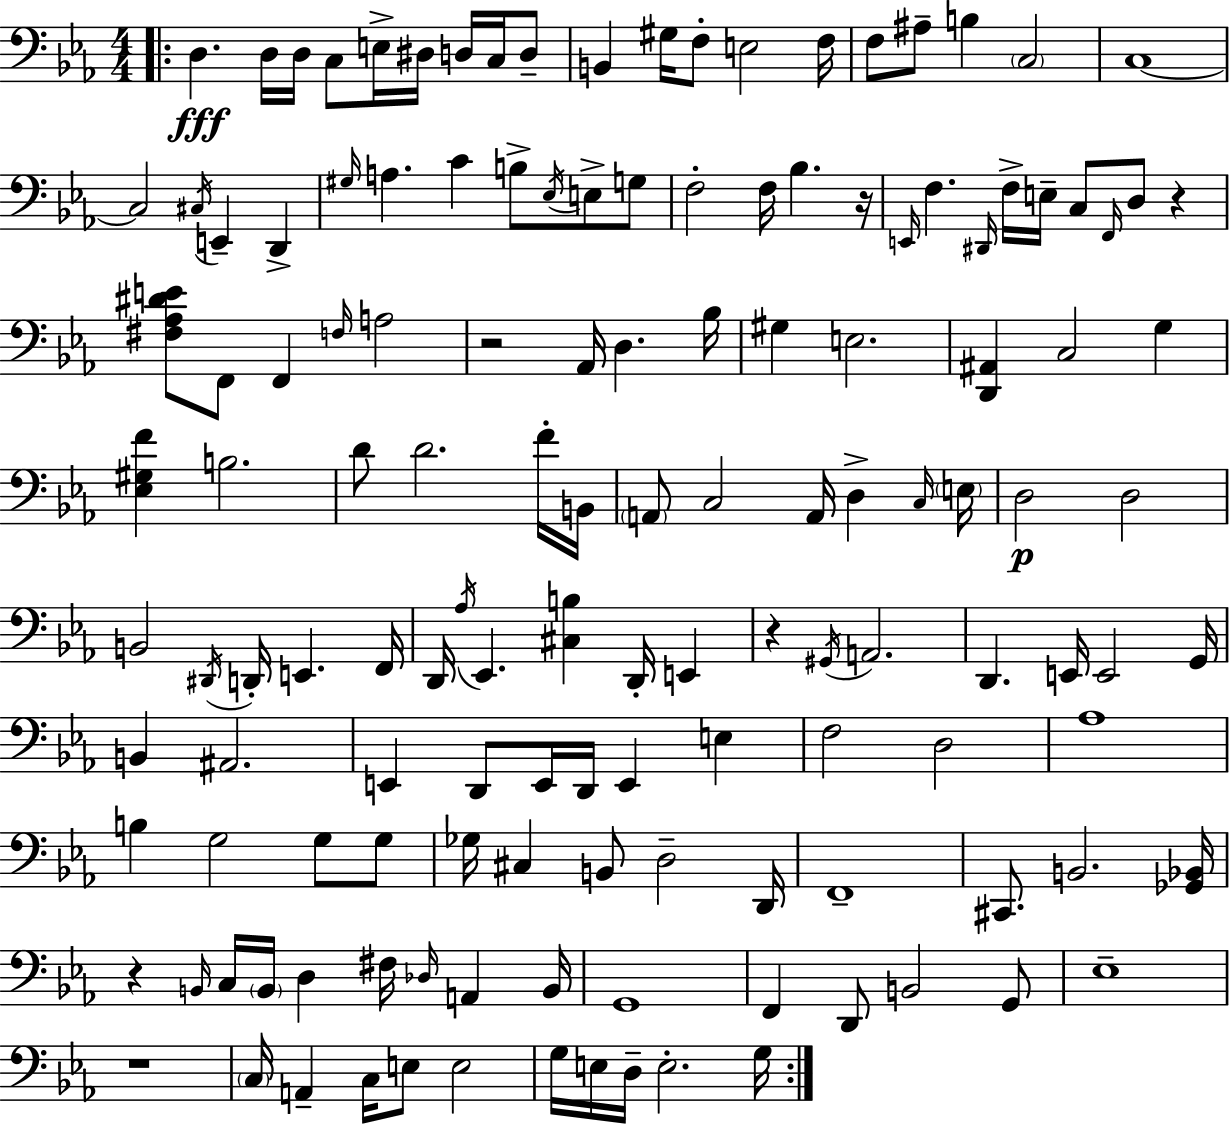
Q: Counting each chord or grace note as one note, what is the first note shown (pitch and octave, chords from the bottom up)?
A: D3